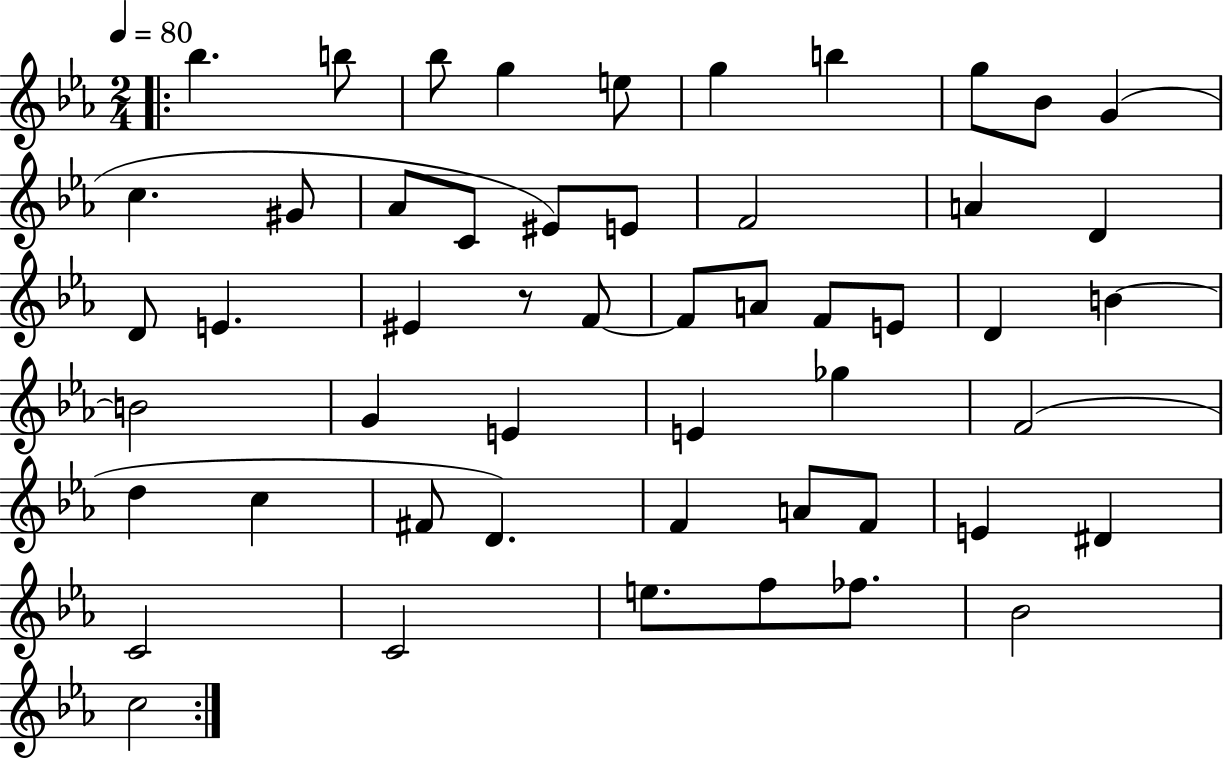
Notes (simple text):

Bb5/q. B5/e Bb5/e G5/q E5/e G5/q B5/q G5/e Bb4/e G4/q C5/q. G#4/e Ab4/e C4/e E#4/e E4/e F4/h A4/q D4/q D4/e E4/q. E#4/q R/e F4/e F4/e A4/e F4/e E4/e D4/q B4/q B4/h G4/q E4/q E4/q Gb5/q F4/h D5/q C5/q F#4/e D4/q. F4/q A4/e F4/e E4/q D#4/q C4/h C4/h E5/e. F5/e Fb5/e. Bb4/h C5/h